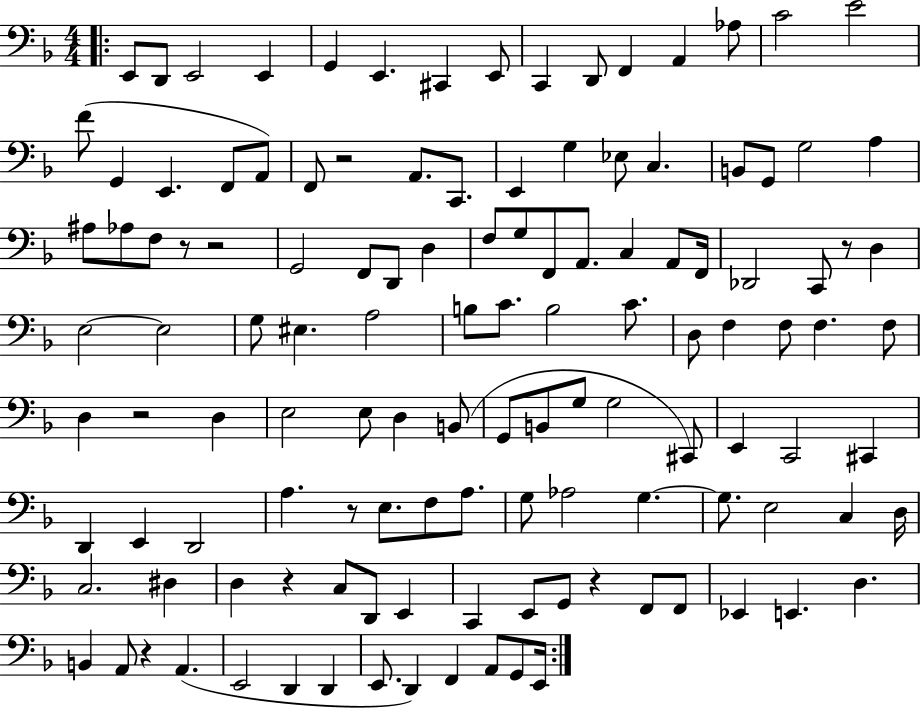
E2/e D2/e E2/h E2/q G2/q E2/q. C#2/q E2/e C2/q D2/e F2/q A2/q Ab3/e C4/h E4/h F4/e G2/q E2/q. F2/e A2/e F2/e R/h A2/e. C2/e. E2/q G3/q Eb3/e C3/q. B2/e G2/e G3/h A3/q A#3/e Ab3/e F3/e R/e R/h G2/h F2/e D2/e D3/q F3/e G3/e F2/e A2/e. C3/q A2/e F2/s Db2/h C2/e R/e D3/q E3/h E3/h G3/e E#3/q. A3/h B3/e C4/e. B3/h C4/e. D3/e F3/q F3/e F3/q. F3/e D3/q R/h D3/q E3/h E3/e D3/q B2/e G2/e B2/e G3/e G3/h C#2/e E2/q C2/h C#2/q D2/q E2/q D2/h A3/q. R/e E3/e. F3/e A3/e. G3/e Ab3/h G3/q. G3/e. E3/h C3/q D3/s C3/h. D#3/q D3/q R/q C3/e D2/e E2/q C2/q E2/e G2/e R/q F2/e F2/e Eb2/q E2/q. D3/q. B2/q A2/e R/q A2/q. E2/h D2/q D2/q E2/e. D2/q F2/q A2/e G2/e E2/s